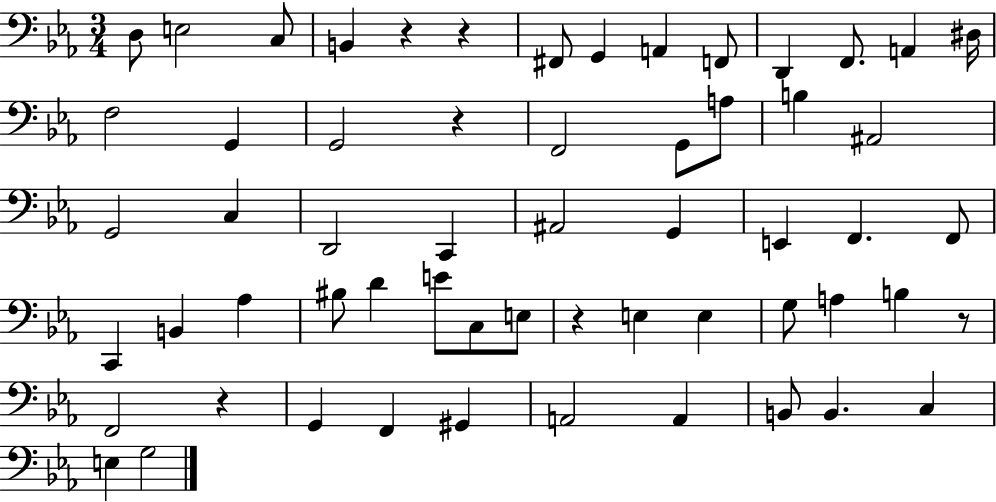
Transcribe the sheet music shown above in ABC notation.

X:1
T:
M:3/4
L:1/8
K:Eb clef=bass
D, =E,4 C, | =B,,2 z2 z2 | ^F,, G,,2 =A,,2 =F,, | D,,2 F,,3/2 =A,,2 ^D,/2 |
F,4 G,,2 | G,,4 z2 | F,,4 G,, =A, | =B,2 ^A,,4 |
G,,4 C,2 | D,,4 C,,2 | ^A,,4 G,,2 | =E,,2 F,,3 F,, |
C,,2 =B,,2 A,2 | ^B, D2 =E C, =E, | z2 =E,2 =E,2 | G, =A,2 =B,2 z |
F,,4 z2 | G,,2 F,,2 ^G,,2 | =A,,4 =A,,2 | =B,, =B,,3 C,2 |
=E,2 G,4 |]